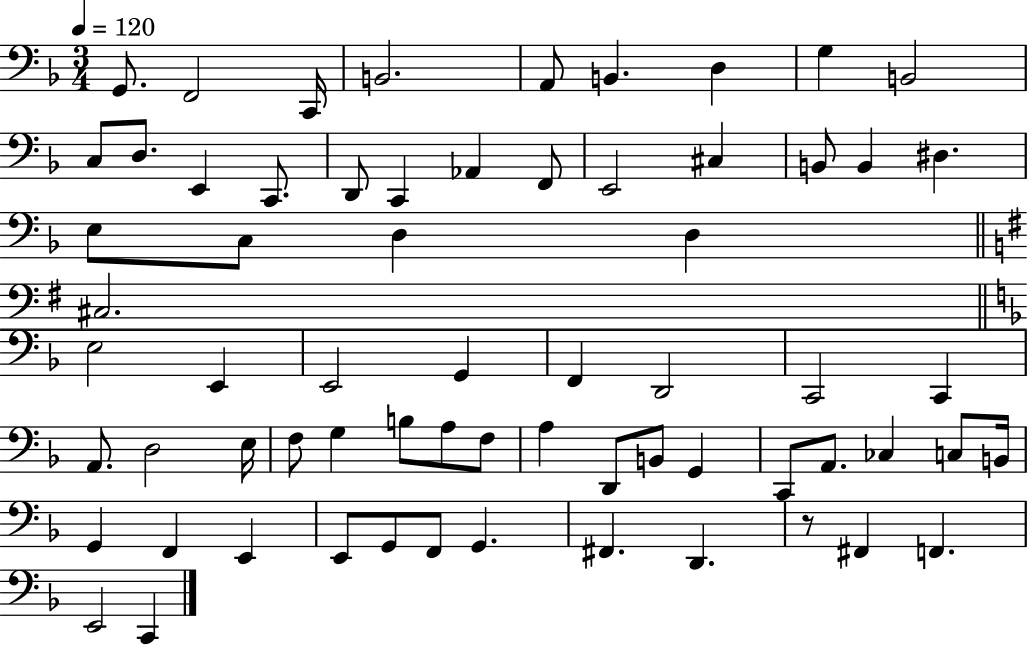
{
  \clef bass
  \numericTimeSignature
  \time 3/4
  \key f \major
  \tempo 4 = 120
  g,8. f,2 c,16 | b,2. | a,8 b,4. d4 | g4 b,2 | \break c8 d8. e,4 c,8. | d,8 c,4 aes,4 f,8 | e,2 cis4 | b,8 b,4 dis4. | \break e8 c8 d4 d4 | \bar "||" \break \key e \minor cis2. | \bar "||" \break \key d \minor e2 e,4 | e,2 g,4 | f,4 d,2 | c,2 c,4 | \break a,8. d2 e16 | f8 g4 b8 a8 f8 | a4 d,8 b,8 g,4 | c,8 a,8. ces4 c8 b,16 | \break g,4 f,4 e,4 | e,8 g,8 f,8 g,4. | fis,4. d,4. | r8 fis,4 f,4. | \break e,2 c,4 | \bar "|."
}